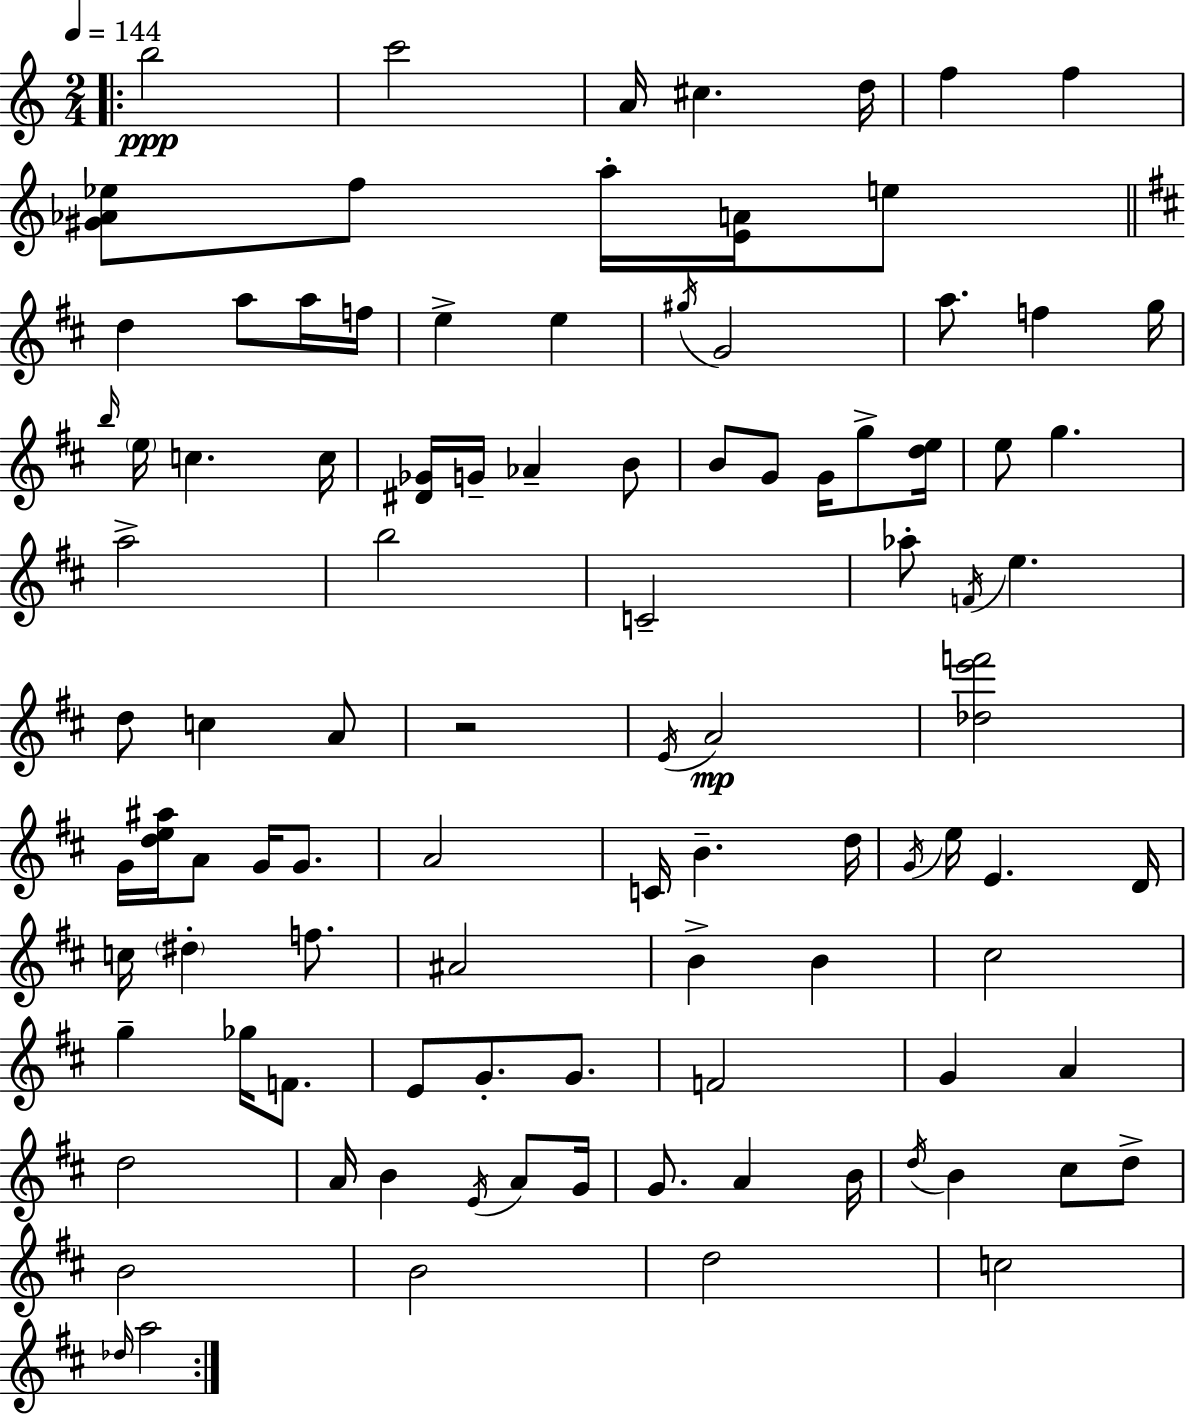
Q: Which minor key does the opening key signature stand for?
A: A minor